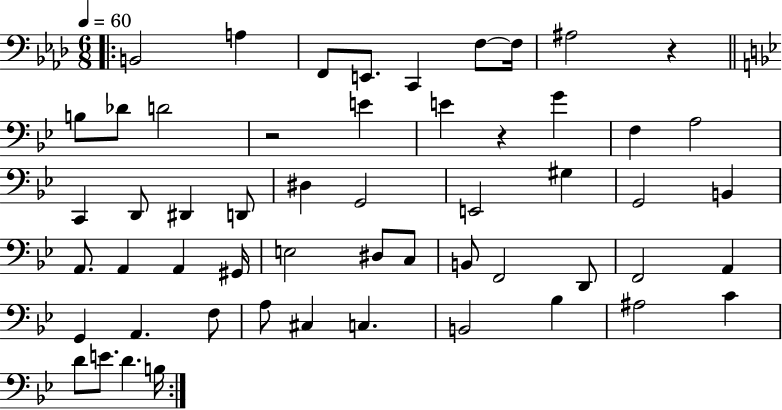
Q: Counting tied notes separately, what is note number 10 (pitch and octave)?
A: Db4